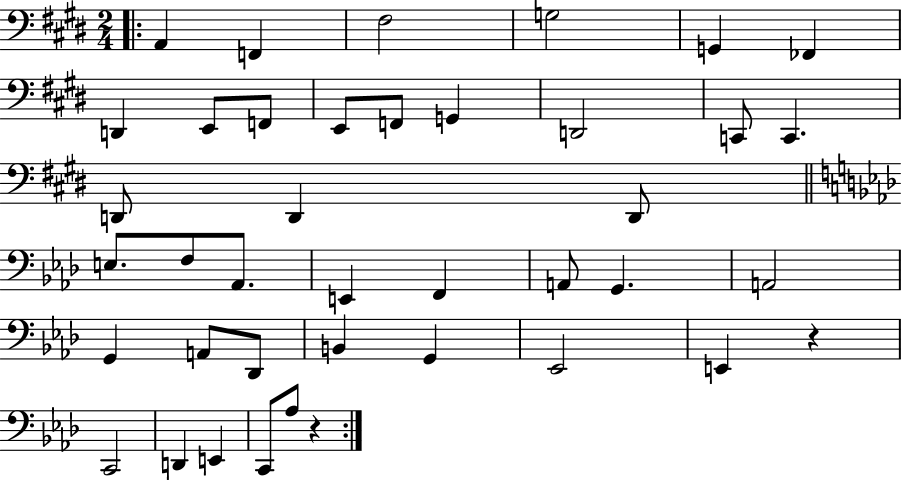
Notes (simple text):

A2/q F2/q F#3/h G3/h G2/q Fb2/q D2/q E2/e F2/e E2/e F2/e G2/q D2/h C2/e C2/q. D2/e D2/q D2/e E3/e. F3/e Ab2/e. E2/q F2/q A2/e G2/q. A2/h G2/q A2/e Db2/e B2/q G2/q Eb2/h E2/q R/q C2/h D2/q E2/q C2/e Ab3/e R/q